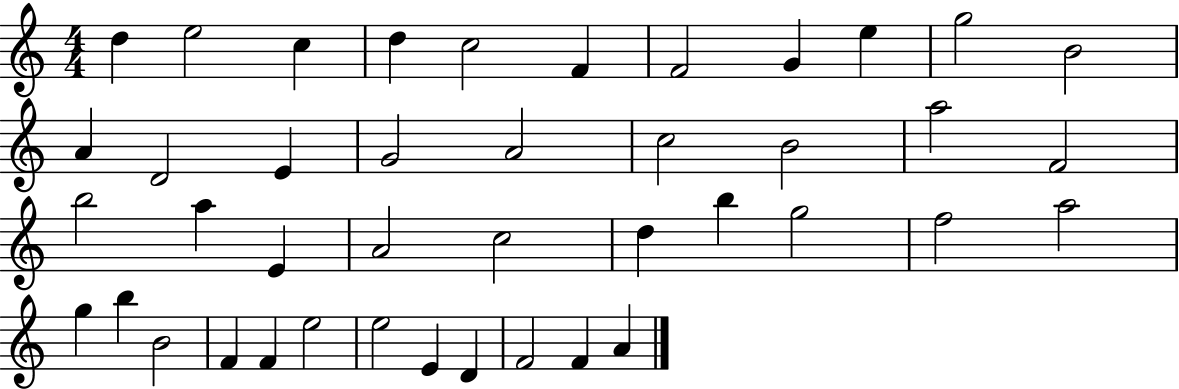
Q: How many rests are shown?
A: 0